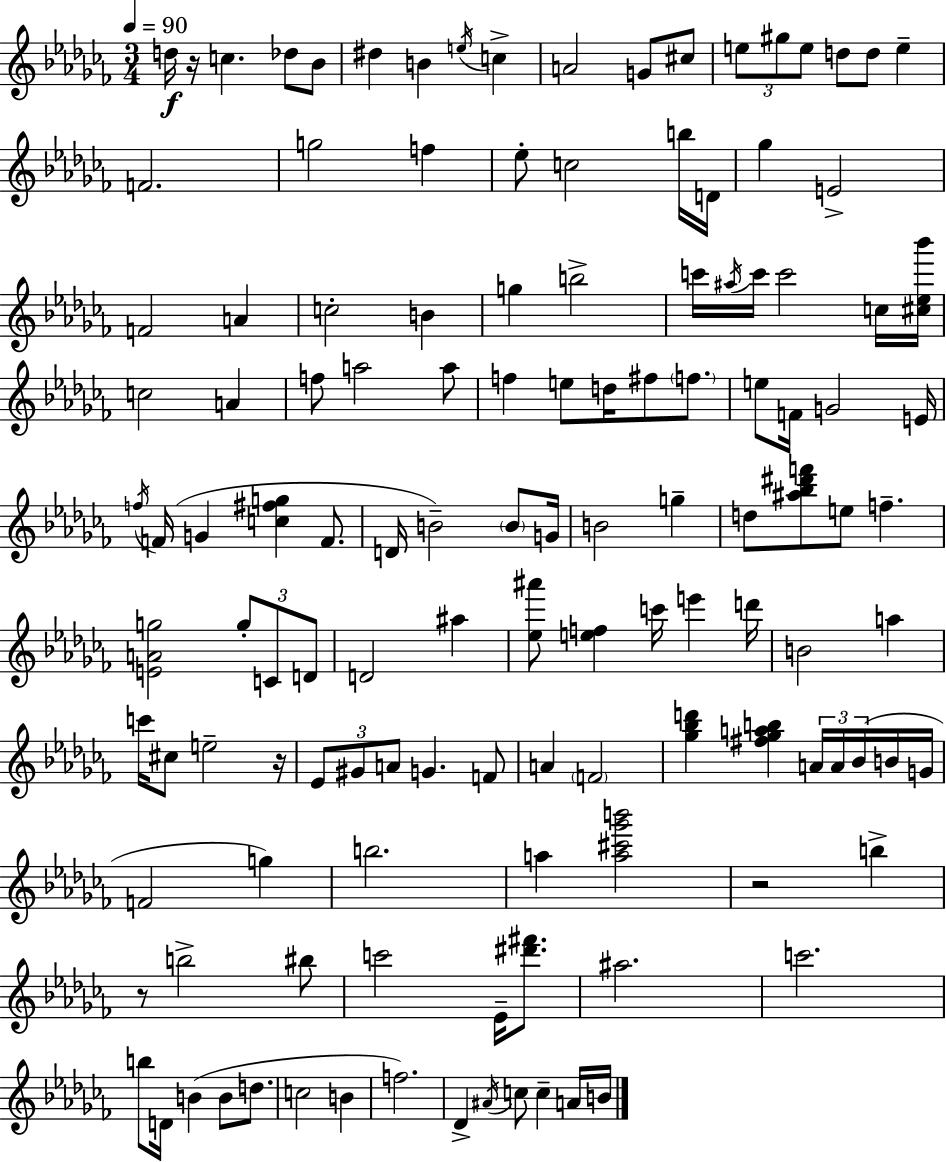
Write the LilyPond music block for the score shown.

{
  \clef treble
  \numericTimeSignature
  \time 3/4
  \key aes \minor
  \tempo 4 = 90
  d''16\f r16 c''4. des''8 bes'8 | dis''4 b'4 \acciaccatura { e''16 } c''4-> | a'2 g'8 cis''8 | \tuplet 3/2 { e''8 gis''8 e''8 } d''8 d''8 e''4-- | \break f'2. | g''2 f''4 | ees''8-. c''2 b''16 d'16 | ges''4 e'2-> | \break f'2 a'4 | c''2-. b'4 | g''4 b''2-> | c'''16 \acciaccatura { ais''16 } c'''16 c'''2 c''16 <cis'' ees'' bes'''>16 | \break c''2 a'4 | f''8 a''2 a''8 | f''4 e''8 d''16 fis''8 \parenthesize f''8. | e''8 f'16 g'2 e'16 | \break \acciaccatura { f''16 } f'16( g'4 <c'' fis'' g''>4 f'8. | d'16 b'2--) \parenthesize b'8 g'16 | b'2 g''4-- | d''8 <ais'' bes'' dis''' f'''>8 e''8 f''4.-- | \break <e' a' g''>2 \tuplet 3/2 { g''8-. c'8 d'8 } | d'2 ais''4 | <ees'' ais'''>8 <e'' f''>4 c'''16 e'''4 d'''16 | b'2 a''4 | \break c'''16 cis''8 e''2-- r16 | \tuplet 3/2 { ees'8 gis'8 a'8 } g'4. f'8 | a'4 \parenthesize f'2 | <ges'' bes'' d'''>4 <fis'' ges'' a'' b''>4 \tuplet 3/2 { a'16 a'16 bes'16( } b'16 g'16 | \break f'2 g''4) | b''2. | a''4 <a'' cis''' ges''' b'''>2 | r2 b''4-> | \break r8 b''2-> bis''8 | c'''2 ees'16-- <dis''' fis'''>8. | ais''2. | c'''2. | \break b''8 d'16 b'4( b'8 d''8. | c''2 b'4 | f''2.) | des'4-> \acciaccatura { ais'16 } c''8 c''4-- a'16 b'16 | \break \bar "|."
}